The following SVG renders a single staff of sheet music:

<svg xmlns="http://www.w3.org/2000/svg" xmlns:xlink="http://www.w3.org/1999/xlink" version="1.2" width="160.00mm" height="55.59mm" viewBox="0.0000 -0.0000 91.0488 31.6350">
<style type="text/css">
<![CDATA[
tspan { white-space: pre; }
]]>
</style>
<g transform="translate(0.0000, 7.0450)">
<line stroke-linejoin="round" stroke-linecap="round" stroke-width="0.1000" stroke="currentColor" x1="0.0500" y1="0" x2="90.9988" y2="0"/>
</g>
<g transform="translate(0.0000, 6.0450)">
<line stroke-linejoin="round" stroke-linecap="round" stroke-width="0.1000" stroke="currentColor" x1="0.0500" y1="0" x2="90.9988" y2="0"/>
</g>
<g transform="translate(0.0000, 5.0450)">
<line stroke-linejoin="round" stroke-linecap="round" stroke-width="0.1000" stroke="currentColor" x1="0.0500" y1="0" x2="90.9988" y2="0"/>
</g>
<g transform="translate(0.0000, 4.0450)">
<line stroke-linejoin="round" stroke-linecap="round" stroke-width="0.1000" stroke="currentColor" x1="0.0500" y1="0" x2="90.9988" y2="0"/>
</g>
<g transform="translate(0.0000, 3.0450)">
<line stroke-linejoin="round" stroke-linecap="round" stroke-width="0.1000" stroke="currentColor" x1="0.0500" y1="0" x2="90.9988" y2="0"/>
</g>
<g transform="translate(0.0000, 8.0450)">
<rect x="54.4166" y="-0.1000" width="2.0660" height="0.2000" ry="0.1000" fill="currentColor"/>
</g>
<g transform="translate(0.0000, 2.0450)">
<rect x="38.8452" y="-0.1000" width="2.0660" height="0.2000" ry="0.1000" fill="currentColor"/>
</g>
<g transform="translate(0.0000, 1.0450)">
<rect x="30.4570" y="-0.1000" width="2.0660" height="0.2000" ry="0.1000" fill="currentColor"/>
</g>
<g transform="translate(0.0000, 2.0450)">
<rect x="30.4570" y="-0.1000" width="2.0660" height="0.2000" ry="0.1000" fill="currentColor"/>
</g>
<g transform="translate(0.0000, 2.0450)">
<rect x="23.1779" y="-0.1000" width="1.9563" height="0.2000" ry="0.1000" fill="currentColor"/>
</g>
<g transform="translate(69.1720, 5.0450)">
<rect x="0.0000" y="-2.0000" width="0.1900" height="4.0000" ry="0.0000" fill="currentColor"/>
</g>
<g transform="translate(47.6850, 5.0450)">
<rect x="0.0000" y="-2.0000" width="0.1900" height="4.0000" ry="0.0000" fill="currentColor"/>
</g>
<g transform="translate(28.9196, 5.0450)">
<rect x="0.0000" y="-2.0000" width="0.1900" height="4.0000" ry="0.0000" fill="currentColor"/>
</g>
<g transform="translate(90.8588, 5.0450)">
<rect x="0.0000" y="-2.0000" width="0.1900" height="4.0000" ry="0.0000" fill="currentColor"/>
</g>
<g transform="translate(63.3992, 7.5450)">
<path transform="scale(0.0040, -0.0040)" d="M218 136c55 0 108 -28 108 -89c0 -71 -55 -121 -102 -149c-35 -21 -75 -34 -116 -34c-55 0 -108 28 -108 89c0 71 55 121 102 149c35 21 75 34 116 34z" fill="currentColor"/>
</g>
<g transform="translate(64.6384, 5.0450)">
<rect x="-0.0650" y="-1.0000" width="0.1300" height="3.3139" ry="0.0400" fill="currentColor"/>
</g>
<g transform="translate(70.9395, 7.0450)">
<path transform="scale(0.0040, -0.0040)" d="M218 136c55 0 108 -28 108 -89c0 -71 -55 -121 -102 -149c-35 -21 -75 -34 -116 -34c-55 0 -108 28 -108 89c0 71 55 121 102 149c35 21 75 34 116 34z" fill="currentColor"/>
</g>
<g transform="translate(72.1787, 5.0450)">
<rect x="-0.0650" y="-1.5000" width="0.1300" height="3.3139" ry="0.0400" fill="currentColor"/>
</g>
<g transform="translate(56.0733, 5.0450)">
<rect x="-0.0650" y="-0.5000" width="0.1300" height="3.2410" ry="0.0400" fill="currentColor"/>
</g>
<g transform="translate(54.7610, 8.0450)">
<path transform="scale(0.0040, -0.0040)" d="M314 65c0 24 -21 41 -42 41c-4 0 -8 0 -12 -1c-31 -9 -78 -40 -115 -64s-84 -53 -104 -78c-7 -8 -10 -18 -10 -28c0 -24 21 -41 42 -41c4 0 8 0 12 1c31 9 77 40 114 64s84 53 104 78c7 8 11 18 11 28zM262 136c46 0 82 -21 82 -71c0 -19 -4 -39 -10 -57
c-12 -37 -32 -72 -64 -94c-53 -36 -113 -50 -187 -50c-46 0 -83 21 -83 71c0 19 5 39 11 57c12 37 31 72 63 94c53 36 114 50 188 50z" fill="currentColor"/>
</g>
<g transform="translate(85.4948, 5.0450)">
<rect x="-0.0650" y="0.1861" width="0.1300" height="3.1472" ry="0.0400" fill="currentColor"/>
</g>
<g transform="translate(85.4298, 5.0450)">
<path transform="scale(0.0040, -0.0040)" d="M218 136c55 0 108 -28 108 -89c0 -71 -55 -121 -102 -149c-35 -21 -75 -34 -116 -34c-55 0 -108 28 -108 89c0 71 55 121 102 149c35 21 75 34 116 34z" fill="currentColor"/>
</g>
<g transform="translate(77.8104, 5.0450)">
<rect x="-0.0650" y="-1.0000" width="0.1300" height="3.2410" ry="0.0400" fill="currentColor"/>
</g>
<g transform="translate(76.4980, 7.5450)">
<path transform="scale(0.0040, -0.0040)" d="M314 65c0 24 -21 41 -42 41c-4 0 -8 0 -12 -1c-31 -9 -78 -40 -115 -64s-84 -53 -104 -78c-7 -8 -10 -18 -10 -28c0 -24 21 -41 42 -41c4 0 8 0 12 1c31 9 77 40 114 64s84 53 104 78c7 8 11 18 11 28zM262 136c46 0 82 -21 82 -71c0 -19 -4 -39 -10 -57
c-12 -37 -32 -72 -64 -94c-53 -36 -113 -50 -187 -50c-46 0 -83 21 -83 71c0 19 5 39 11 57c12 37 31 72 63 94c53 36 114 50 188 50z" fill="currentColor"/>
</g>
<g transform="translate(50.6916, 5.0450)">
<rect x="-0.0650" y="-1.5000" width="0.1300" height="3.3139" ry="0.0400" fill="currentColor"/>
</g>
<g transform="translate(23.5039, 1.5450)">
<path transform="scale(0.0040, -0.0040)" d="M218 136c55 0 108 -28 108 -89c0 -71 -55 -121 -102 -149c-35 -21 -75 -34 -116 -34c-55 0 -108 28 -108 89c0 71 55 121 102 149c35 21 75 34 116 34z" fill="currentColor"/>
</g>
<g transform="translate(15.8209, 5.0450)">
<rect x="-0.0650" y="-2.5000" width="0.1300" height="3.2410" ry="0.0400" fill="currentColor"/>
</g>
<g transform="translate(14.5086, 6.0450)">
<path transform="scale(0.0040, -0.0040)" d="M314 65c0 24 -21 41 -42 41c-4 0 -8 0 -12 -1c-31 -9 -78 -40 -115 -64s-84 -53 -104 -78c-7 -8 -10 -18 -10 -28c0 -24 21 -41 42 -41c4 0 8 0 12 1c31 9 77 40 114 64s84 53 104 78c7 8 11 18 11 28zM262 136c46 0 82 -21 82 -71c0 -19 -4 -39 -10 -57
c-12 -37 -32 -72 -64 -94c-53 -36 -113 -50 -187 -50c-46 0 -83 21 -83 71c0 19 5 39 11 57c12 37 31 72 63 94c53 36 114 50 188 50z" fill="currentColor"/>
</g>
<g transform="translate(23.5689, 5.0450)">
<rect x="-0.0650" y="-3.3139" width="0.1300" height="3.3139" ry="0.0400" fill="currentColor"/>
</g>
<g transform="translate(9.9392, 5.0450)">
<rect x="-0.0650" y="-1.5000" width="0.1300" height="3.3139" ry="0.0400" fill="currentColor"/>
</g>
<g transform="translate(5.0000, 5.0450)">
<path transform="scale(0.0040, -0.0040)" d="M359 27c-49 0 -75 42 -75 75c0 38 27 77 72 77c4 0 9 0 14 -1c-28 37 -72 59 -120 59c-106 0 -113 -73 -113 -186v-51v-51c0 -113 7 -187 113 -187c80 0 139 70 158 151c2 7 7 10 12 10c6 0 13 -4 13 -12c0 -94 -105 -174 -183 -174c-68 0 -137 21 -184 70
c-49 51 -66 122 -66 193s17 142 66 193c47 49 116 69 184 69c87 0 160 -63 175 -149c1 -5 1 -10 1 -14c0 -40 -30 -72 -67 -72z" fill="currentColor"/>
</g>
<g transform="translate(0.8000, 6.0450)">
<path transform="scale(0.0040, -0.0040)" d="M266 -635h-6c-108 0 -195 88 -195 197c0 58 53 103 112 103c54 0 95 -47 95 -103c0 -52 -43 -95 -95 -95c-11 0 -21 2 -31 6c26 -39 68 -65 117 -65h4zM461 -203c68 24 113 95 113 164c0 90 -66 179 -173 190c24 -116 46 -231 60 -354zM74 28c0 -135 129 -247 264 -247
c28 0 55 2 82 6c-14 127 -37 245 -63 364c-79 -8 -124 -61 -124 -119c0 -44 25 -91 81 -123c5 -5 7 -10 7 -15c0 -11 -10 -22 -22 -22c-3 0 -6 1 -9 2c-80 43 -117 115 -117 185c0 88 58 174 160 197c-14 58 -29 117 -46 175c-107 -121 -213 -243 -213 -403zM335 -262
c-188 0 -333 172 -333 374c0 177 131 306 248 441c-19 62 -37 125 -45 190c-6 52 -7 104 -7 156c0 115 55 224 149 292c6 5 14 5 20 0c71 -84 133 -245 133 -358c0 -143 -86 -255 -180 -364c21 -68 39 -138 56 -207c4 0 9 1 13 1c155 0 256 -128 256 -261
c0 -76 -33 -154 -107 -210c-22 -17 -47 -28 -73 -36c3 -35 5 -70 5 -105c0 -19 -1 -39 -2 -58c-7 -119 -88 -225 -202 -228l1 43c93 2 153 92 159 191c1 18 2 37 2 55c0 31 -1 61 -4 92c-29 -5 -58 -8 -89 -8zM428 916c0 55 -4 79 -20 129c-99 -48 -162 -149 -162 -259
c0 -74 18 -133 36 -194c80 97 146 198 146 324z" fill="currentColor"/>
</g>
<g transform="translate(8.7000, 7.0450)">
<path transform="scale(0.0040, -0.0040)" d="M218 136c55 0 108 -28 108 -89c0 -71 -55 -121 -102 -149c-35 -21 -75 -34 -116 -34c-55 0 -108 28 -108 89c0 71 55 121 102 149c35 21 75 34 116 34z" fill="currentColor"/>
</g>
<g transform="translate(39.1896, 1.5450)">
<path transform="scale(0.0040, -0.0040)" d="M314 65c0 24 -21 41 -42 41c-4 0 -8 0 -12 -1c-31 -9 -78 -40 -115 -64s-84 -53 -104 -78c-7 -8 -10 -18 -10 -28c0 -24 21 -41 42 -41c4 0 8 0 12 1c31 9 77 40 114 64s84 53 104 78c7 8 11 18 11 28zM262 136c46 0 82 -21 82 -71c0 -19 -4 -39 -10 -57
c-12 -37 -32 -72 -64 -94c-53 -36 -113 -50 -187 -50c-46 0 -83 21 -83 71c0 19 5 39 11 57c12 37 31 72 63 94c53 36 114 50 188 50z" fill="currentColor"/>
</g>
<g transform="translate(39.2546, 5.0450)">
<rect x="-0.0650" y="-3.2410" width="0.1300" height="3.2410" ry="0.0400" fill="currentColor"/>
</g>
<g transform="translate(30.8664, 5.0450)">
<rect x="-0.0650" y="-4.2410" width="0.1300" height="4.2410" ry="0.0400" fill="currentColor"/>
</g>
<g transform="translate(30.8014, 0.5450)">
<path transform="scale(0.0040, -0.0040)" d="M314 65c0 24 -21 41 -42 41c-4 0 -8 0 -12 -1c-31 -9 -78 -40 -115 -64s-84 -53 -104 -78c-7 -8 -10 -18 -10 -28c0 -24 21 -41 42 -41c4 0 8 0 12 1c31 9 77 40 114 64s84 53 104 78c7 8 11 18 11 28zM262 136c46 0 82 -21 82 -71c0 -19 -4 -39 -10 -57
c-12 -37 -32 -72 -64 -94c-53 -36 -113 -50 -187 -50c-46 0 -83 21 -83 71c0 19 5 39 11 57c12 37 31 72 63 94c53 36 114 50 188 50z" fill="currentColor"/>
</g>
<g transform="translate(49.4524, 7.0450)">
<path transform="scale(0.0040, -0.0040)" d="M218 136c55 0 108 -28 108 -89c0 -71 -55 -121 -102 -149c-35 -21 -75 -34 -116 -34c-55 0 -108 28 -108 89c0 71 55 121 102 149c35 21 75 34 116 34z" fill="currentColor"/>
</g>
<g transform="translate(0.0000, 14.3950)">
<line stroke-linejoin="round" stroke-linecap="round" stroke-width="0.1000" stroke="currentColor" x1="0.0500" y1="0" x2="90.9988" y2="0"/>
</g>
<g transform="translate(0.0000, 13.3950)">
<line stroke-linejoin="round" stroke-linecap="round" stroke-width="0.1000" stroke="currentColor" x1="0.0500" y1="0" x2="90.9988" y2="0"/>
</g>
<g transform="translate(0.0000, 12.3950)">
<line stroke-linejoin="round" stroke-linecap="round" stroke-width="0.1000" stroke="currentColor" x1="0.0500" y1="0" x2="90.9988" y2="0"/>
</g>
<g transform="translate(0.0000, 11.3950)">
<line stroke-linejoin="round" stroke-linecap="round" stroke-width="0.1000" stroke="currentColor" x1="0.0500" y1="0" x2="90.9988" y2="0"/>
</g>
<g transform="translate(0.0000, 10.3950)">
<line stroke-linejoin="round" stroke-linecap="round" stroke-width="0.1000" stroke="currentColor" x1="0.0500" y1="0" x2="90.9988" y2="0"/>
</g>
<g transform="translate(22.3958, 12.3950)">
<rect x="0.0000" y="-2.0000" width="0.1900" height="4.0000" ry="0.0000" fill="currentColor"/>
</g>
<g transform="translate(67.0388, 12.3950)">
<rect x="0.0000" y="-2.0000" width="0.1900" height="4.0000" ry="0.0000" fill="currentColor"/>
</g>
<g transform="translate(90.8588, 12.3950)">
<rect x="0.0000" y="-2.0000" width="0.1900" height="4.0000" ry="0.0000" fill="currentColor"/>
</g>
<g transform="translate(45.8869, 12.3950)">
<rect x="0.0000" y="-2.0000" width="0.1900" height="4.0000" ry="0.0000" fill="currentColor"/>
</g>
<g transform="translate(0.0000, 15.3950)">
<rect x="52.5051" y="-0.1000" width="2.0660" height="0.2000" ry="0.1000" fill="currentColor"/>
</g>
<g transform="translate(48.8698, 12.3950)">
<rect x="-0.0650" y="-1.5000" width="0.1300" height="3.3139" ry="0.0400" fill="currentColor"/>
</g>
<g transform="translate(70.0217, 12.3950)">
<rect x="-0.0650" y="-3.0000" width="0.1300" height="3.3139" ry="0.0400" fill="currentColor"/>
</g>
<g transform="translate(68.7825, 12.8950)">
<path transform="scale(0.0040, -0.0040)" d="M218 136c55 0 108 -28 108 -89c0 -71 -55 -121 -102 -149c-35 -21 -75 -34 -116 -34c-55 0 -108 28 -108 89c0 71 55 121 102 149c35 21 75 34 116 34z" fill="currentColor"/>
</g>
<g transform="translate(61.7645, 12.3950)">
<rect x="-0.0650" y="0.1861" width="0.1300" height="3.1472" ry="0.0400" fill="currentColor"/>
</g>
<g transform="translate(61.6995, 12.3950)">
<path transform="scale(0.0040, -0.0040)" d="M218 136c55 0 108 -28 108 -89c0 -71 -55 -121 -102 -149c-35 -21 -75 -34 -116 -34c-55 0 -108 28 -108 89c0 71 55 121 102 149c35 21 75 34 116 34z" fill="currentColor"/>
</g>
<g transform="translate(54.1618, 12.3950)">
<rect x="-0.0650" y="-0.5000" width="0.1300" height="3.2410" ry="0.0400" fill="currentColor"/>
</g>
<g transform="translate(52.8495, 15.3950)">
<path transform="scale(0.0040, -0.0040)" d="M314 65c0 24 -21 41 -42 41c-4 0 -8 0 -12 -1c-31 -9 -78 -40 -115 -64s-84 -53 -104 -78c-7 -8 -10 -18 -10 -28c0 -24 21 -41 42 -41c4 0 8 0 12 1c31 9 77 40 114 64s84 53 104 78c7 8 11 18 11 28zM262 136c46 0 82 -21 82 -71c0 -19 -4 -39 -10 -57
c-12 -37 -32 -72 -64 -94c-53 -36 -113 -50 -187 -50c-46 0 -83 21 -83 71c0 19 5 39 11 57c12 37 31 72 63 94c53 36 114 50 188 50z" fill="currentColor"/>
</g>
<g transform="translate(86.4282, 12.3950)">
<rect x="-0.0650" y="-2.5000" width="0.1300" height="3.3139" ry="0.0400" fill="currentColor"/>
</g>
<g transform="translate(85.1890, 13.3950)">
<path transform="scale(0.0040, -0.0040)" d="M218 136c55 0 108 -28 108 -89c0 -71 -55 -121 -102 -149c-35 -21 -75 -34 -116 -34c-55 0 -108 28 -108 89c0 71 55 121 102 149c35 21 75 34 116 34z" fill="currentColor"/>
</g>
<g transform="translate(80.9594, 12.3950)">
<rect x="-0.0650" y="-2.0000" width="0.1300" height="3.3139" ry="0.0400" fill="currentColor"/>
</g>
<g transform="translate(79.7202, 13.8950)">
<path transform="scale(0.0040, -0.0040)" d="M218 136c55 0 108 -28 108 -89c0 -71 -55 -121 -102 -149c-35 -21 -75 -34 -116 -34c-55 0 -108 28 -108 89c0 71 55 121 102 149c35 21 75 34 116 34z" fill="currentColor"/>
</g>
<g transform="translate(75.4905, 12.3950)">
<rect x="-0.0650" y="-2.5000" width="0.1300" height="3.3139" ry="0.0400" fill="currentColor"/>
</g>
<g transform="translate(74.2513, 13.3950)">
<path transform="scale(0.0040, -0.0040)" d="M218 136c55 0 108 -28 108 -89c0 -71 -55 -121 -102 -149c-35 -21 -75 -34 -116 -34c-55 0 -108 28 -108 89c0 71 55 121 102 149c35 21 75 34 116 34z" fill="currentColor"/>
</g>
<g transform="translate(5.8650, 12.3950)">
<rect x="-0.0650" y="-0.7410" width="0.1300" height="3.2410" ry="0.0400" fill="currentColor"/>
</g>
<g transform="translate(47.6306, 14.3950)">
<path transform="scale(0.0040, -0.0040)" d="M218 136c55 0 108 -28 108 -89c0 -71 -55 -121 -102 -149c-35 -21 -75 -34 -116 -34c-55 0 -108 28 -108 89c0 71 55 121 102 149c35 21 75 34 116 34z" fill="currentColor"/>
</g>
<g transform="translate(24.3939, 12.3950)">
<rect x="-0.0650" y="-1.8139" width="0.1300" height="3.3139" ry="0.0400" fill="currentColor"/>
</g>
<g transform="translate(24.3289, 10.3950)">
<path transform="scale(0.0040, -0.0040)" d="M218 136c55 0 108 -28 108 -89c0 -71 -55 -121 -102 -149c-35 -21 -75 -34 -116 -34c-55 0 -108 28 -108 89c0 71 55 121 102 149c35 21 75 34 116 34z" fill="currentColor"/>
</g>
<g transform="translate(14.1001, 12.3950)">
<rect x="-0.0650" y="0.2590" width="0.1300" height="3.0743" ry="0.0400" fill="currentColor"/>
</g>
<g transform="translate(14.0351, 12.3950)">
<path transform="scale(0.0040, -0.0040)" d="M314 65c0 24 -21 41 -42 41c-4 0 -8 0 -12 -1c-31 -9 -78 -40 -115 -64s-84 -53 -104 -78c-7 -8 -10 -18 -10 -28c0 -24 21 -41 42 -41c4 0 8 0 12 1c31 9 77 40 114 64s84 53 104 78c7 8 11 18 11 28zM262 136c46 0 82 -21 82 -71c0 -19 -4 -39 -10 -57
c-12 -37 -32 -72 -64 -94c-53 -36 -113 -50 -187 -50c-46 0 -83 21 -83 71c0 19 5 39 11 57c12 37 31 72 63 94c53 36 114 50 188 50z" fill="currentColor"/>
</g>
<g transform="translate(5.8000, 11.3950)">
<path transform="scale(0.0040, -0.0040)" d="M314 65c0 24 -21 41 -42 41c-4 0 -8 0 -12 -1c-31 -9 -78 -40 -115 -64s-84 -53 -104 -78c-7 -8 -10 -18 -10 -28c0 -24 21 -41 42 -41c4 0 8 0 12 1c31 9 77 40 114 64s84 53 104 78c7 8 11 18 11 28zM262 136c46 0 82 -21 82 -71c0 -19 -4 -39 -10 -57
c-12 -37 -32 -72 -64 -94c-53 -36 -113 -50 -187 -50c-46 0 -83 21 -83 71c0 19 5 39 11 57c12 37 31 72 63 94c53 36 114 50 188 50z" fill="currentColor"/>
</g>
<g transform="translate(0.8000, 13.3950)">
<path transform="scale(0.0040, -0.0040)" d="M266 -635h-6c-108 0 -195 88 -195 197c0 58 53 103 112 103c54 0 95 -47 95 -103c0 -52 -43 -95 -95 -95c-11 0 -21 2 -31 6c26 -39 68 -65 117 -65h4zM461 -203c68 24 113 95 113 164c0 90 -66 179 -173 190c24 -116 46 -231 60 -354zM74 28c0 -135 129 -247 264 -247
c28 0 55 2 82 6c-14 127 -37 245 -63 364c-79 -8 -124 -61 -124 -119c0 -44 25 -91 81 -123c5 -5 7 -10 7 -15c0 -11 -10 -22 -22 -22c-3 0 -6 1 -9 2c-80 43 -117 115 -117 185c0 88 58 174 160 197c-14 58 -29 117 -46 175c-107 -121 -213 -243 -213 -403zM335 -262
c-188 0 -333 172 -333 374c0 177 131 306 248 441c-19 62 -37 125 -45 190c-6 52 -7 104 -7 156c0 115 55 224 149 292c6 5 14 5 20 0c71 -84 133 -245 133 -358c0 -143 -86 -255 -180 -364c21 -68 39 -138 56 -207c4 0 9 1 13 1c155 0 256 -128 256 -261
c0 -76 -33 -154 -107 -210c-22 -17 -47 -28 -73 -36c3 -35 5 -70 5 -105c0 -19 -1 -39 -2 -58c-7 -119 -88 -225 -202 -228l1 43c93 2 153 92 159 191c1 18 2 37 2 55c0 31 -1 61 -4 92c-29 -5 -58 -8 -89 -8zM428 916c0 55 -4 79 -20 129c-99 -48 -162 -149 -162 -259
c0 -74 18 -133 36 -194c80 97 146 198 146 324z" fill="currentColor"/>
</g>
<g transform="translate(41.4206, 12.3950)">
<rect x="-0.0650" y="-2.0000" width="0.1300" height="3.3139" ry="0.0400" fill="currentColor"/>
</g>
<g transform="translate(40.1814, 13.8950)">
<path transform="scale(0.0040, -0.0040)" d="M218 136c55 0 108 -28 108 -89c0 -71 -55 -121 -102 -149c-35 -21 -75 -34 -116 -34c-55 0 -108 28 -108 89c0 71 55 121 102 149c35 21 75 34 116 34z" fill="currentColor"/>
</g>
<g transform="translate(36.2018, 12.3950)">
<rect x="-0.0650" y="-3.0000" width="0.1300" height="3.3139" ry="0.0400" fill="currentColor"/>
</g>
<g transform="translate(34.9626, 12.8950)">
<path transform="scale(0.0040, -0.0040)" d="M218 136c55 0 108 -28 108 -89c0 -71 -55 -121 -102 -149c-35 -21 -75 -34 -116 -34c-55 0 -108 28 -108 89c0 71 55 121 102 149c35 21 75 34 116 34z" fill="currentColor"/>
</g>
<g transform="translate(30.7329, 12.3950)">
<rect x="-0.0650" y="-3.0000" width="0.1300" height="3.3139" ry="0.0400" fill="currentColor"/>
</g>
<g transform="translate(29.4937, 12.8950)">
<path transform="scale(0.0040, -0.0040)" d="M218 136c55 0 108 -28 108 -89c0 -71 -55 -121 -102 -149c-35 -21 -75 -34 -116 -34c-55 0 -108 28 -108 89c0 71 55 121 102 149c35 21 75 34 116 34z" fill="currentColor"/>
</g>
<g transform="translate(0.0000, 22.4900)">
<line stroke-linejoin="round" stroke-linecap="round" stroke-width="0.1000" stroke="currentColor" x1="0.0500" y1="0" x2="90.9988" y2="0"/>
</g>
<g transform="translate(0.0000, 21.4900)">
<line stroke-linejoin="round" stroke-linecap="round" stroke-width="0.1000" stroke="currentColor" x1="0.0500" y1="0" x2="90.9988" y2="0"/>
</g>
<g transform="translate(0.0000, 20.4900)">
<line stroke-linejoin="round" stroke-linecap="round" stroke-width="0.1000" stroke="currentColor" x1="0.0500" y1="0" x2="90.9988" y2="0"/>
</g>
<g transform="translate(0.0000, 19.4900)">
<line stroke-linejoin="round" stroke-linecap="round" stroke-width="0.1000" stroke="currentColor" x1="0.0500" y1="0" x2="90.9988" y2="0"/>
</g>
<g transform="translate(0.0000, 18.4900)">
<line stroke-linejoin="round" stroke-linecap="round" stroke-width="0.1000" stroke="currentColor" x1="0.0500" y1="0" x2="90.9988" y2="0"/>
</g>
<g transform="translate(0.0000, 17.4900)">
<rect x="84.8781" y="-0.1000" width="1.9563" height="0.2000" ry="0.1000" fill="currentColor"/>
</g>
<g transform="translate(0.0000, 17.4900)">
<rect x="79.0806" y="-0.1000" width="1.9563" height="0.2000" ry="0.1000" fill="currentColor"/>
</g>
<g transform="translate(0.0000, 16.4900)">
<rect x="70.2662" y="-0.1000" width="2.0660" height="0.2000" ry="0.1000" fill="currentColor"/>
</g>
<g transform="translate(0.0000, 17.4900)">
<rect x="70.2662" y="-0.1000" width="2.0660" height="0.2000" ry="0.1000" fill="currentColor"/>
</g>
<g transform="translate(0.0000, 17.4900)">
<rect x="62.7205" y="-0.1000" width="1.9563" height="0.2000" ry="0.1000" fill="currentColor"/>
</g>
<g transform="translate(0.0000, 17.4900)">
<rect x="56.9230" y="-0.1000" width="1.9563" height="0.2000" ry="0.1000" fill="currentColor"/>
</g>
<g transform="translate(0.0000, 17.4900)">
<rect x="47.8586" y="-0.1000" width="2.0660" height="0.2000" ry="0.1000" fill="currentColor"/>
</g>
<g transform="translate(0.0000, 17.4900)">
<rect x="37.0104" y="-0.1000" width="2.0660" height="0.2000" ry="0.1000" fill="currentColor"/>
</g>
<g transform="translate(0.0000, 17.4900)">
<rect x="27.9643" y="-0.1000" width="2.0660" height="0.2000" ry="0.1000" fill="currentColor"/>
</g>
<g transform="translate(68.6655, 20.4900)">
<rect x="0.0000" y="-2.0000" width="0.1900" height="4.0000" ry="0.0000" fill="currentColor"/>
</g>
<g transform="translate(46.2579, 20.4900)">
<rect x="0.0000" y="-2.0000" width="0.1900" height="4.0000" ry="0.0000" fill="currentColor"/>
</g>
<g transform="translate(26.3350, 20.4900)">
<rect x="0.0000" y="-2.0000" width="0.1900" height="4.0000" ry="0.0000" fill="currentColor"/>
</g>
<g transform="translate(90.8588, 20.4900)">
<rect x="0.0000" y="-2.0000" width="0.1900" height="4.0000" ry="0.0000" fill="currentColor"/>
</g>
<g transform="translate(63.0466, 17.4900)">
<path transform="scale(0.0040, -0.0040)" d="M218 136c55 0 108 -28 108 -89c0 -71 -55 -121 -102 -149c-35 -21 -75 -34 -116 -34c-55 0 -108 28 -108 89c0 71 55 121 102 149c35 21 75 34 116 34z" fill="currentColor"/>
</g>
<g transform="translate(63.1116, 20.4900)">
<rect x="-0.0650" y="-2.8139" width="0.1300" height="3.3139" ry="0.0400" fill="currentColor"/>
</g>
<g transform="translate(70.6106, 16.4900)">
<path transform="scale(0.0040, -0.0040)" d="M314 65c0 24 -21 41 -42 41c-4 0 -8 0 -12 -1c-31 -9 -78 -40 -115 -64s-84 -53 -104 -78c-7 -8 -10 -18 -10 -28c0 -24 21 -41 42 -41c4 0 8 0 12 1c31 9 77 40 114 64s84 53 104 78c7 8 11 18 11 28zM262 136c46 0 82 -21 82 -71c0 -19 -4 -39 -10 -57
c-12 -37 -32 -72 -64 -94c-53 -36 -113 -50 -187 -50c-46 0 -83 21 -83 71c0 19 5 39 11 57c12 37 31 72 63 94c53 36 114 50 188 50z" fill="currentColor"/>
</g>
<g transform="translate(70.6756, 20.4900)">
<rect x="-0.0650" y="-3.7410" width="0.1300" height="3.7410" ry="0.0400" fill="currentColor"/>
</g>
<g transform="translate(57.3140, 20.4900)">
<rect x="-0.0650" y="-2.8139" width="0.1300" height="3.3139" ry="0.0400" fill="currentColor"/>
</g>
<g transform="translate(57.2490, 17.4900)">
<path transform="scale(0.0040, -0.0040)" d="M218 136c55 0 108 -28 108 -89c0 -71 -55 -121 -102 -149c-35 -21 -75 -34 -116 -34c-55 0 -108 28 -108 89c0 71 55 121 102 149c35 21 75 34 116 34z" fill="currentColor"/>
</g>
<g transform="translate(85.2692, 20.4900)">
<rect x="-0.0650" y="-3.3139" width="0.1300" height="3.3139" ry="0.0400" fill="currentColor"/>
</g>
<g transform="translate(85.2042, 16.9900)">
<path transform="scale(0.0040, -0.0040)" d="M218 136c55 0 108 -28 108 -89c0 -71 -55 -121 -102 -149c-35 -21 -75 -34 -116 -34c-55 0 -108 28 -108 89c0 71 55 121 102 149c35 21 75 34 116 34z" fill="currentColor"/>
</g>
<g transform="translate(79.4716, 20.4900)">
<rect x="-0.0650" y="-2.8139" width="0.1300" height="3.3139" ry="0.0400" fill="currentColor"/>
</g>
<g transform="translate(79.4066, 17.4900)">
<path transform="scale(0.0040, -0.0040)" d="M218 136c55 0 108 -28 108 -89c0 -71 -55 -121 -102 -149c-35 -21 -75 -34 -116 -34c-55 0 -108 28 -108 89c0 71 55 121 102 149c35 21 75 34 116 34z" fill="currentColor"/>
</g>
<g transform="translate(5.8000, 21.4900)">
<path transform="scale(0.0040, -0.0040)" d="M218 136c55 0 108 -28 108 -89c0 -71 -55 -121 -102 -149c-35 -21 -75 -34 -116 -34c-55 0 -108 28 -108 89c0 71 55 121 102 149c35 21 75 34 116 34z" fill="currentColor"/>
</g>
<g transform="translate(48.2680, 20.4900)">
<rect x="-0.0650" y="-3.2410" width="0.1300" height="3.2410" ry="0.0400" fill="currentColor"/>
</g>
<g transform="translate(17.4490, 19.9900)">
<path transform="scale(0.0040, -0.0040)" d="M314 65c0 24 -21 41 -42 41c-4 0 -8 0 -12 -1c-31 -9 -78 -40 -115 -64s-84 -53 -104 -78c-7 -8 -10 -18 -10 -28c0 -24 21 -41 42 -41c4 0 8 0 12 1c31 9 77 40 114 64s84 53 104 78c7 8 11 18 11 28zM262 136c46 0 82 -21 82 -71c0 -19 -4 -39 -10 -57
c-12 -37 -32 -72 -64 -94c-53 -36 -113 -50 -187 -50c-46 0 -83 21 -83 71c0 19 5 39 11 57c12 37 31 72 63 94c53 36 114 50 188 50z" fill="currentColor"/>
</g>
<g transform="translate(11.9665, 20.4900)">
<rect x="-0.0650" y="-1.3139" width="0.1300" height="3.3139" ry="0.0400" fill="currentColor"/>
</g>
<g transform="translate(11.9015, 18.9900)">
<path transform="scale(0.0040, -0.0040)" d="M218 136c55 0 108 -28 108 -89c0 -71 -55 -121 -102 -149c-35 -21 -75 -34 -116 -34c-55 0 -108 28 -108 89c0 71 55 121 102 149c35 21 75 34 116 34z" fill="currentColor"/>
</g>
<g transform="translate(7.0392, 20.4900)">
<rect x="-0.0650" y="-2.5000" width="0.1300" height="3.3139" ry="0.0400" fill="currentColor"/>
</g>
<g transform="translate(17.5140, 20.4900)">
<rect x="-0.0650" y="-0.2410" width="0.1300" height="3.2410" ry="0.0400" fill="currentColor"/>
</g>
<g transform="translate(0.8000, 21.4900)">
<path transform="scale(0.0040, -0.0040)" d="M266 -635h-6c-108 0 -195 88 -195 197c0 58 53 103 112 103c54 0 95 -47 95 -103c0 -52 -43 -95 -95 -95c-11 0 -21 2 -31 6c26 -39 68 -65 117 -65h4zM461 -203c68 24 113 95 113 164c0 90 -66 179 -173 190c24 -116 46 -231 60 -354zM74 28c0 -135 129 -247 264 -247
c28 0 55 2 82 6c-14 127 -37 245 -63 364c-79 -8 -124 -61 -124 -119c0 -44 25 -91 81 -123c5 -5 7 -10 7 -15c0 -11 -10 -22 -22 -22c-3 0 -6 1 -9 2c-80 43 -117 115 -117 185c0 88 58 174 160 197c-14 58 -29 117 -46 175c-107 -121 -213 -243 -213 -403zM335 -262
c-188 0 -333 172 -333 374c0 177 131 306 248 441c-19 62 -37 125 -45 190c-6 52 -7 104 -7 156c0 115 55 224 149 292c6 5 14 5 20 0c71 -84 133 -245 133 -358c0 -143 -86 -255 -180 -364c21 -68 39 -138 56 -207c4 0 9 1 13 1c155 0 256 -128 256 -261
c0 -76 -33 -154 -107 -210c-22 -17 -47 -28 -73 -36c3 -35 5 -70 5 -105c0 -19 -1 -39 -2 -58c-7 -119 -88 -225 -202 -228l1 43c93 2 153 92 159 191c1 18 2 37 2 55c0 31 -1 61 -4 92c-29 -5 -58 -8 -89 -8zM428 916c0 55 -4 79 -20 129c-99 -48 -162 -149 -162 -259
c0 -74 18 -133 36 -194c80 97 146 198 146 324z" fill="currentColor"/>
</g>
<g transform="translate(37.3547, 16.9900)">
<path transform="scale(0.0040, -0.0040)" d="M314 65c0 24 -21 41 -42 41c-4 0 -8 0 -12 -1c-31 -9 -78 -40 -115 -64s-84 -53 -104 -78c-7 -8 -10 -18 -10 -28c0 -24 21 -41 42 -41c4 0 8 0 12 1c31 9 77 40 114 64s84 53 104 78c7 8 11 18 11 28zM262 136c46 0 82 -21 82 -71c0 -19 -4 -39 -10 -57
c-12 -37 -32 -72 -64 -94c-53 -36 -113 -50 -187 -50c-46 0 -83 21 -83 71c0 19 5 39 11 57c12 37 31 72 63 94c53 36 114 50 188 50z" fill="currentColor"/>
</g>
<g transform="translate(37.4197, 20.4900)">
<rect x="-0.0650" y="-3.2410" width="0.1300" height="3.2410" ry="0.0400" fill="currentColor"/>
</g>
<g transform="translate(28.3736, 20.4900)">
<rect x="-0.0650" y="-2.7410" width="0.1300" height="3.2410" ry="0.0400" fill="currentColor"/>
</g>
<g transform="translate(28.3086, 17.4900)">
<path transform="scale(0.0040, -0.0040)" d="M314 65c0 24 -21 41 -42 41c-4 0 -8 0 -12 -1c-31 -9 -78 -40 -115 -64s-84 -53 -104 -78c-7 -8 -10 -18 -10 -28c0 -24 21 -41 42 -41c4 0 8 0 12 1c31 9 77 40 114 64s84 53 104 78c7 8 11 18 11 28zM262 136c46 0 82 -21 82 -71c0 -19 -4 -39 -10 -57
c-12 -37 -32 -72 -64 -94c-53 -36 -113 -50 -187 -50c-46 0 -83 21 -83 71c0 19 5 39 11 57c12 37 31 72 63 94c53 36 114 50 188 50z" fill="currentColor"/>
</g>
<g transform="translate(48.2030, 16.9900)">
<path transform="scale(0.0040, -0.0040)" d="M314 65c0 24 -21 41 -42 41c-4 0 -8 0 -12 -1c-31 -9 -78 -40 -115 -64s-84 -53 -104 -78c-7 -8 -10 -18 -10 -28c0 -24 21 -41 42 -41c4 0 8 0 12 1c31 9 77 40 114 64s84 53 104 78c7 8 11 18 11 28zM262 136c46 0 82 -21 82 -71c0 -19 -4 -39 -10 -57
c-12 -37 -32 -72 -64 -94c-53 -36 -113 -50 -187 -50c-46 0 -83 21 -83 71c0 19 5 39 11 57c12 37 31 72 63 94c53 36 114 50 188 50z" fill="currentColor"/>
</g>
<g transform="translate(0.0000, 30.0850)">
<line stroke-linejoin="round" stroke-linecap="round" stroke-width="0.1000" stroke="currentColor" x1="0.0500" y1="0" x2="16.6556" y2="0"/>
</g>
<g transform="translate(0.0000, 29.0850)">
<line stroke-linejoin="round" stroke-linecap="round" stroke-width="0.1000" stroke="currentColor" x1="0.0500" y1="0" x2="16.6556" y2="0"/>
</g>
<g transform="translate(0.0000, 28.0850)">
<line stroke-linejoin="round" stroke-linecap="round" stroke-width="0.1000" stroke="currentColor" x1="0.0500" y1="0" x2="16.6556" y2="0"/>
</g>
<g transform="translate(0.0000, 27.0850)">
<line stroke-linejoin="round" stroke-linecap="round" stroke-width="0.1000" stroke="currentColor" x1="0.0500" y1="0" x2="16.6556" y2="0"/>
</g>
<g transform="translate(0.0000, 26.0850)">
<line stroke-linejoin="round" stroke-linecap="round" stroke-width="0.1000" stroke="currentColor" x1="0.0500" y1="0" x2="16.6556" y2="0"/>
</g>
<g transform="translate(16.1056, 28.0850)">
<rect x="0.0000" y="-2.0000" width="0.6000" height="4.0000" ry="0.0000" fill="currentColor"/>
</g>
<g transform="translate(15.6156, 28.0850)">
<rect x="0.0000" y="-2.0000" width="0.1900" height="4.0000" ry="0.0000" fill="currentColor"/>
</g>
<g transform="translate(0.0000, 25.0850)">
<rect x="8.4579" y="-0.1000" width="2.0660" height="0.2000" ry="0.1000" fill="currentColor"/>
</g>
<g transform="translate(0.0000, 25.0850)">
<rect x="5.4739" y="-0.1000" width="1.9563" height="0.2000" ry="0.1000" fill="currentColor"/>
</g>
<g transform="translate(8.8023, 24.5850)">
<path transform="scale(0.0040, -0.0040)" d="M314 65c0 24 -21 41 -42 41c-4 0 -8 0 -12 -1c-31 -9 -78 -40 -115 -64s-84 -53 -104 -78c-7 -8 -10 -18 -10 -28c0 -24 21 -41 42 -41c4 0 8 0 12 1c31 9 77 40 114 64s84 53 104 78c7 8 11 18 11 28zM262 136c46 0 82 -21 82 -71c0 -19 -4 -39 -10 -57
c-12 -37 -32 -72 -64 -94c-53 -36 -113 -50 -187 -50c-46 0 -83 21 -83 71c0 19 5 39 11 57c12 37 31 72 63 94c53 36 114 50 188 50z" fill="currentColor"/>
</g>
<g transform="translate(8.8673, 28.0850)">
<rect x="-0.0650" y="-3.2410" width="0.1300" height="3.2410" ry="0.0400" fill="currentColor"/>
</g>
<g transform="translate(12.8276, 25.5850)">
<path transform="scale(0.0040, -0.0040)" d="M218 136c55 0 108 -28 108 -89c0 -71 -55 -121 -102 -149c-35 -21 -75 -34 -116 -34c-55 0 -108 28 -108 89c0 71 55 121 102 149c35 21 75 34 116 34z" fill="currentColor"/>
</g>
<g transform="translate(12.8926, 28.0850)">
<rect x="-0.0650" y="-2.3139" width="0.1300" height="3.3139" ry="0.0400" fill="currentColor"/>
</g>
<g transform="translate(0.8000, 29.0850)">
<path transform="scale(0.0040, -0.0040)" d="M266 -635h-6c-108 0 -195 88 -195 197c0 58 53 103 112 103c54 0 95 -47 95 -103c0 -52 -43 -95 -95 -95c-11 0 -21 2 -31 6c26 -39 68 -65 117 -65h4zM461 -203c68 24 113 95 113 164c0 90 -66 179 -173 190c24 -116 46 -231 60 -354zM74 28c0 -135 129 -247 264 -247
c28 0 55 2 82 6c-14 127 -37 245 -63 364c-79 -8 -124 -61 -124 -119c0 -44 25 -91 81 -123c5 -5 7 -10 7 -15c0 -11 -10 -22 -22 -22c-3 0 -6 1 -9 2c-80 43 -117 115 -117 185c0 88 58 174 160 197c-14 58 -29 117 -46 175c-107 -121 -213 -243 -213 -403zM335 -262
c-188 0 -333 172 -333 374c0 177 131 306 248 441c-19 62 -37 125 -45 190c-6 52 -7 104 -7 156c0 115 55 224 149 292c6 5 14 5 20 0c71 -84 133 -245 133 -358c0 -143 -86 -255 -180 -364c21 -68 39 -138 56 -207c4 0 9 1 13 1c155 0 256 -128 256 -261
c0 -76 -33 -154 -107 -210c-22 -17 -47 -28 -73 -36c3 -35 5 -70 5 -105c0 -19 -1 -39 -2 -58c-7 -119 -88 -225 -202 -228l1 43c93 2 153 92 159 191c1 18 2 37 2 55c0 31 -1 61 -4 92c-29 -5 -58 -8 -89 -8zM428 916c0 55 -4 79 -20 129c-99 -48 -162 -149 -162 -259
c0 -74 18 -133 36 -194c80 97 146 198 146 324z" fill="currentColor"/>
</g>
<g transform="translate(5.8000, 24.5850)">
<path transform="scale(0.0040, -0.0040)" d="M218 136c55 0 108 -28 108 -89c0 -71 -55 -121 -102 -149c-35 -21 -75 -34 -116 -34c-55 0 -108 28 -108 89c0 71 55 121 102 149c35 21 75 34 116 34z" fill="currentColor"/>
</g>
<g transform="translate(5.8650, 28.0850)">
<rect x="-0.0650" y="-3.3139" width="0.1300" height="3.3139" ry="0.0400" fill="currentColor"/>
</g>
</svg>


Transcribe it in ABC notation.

X:1
T:
M:C
L:1/8
K:C
E2 G4 b2 | d'4 b4 | E2 C4 D2 | E2 D4 B2 |
d4 B4 | f2 A2 A2 F2 | E2 C4 B2 | A2 G2 F2 G2 |
G2 e2 c4 | a4 b4 | b4 a2 a2 | c'4 a2 b2 |
b2 b4 g2 |]